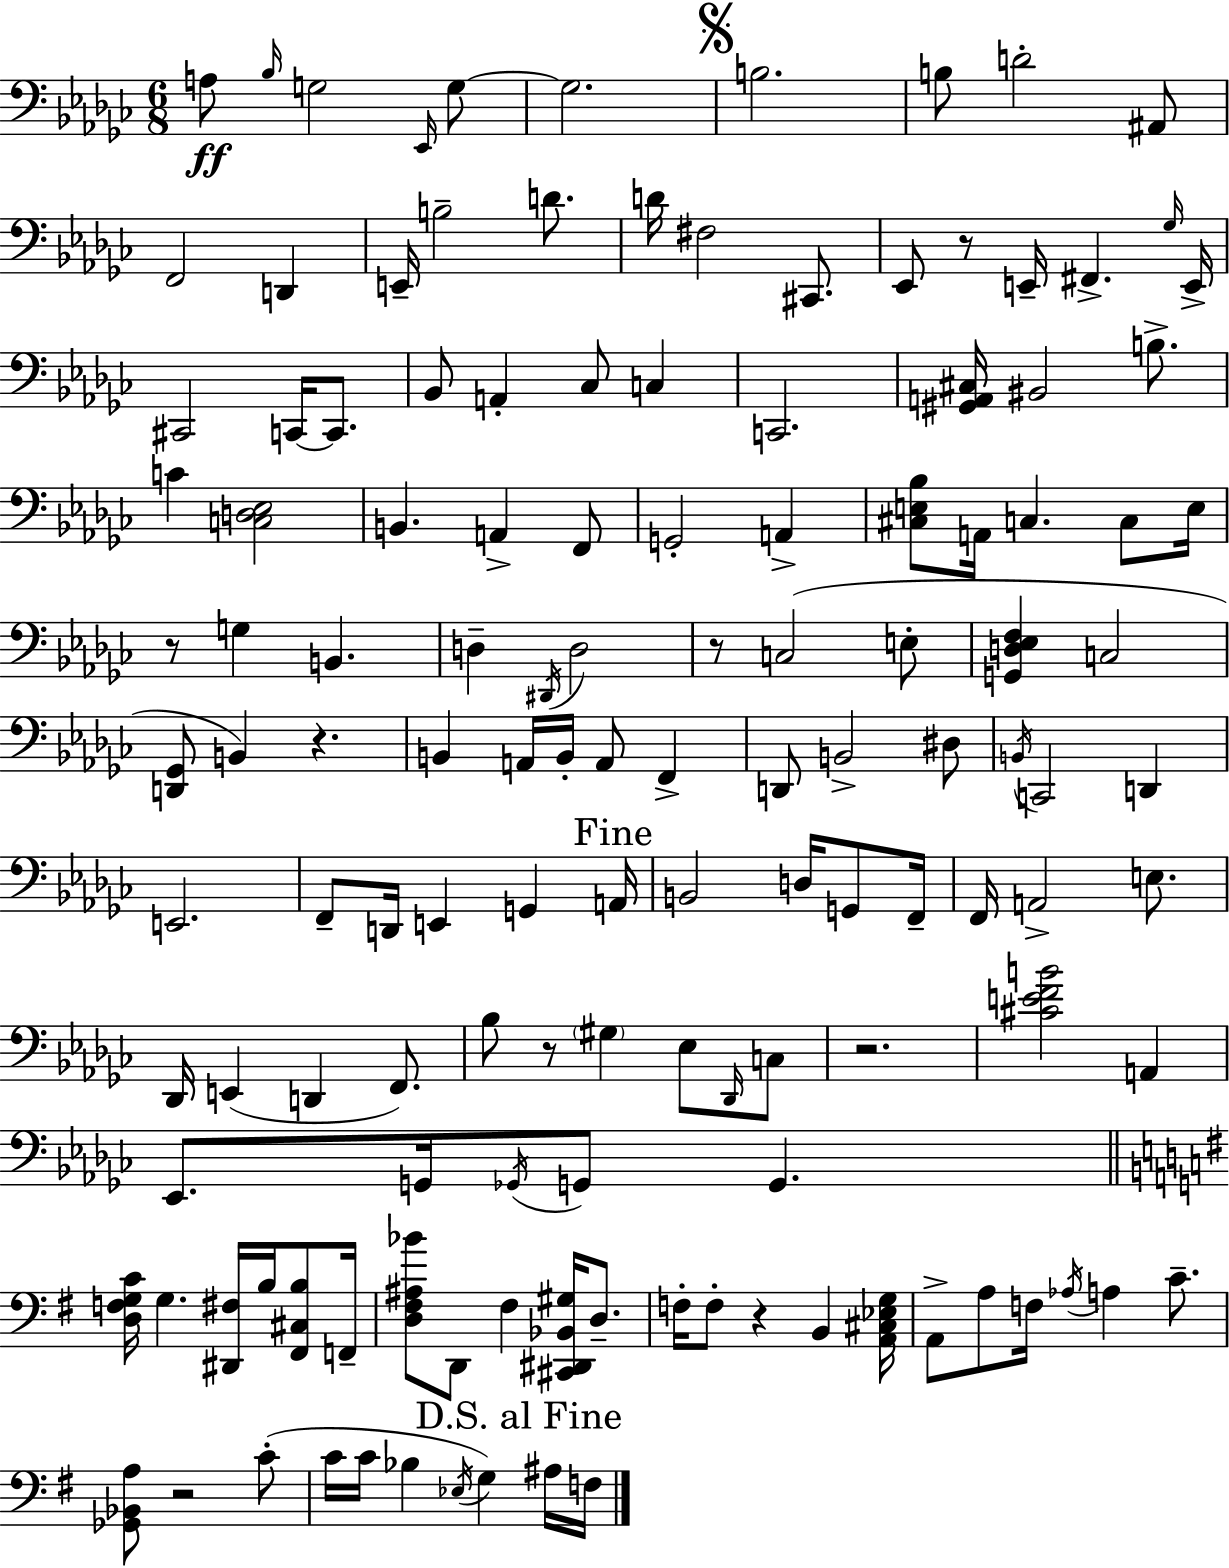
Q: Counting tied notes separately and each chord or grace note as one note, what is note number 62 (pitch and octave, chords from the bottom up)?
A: F2